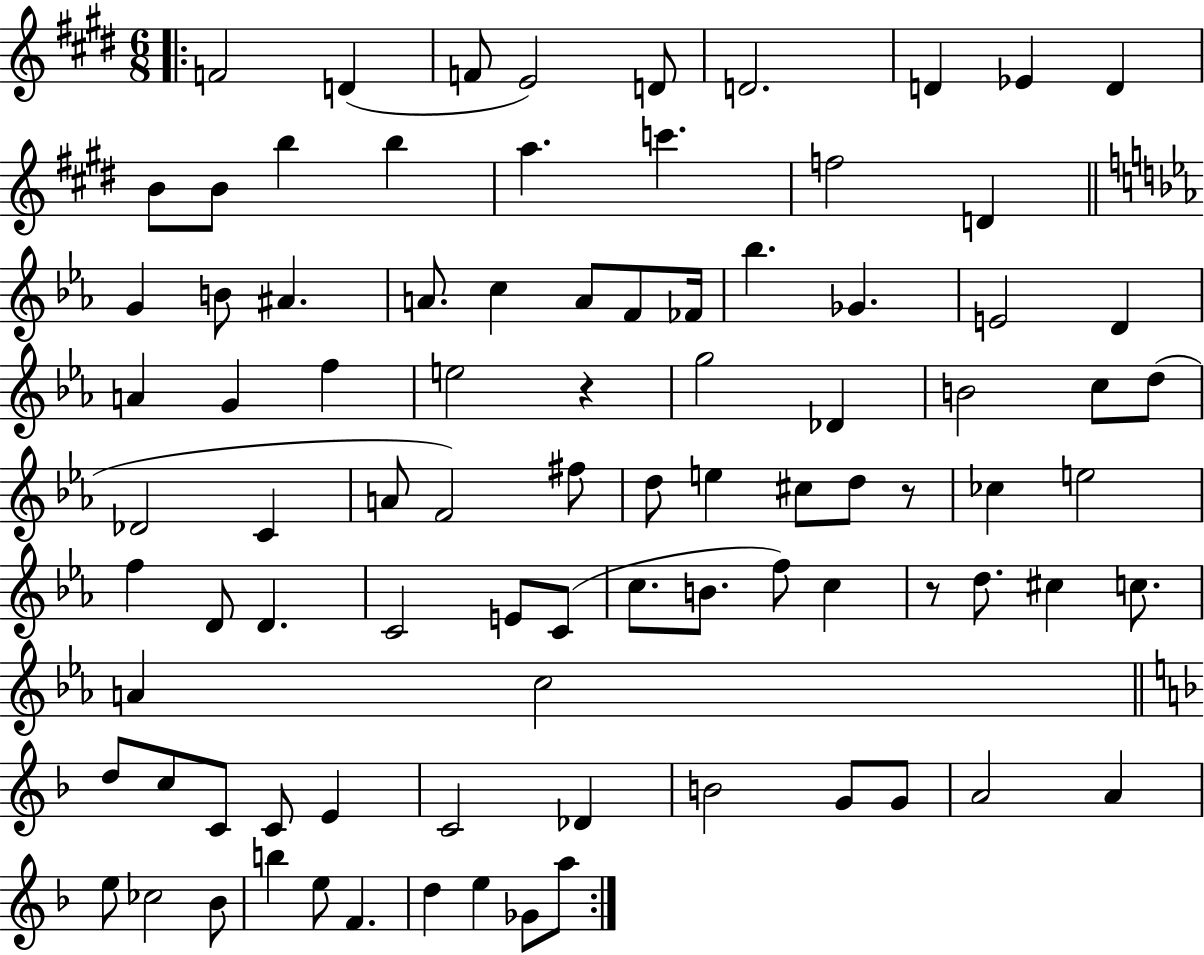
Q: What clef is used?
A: treble